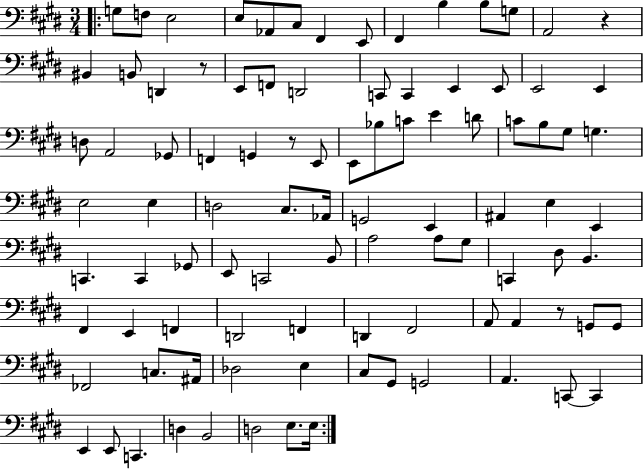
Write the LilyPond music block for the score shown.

{
  \clef bass
  \numericTimeSignature
  \time 3/4
  \key e \major
  \repeat volta 2 { \bar ".|:" g8 f8 e2 | e8 aes,8 cis8 fis,4 e,8 | fis,4 b4 b8 g8 | a,2 r4 | \break bis,4 b,8 d,4 r8 | e,8 f,8 d,2 | c,8 c,4 e,4 e,8 | e,2 e,4 | \break d8 a,2 ges,8 | f,4 g,4 r8 e,8 | e,8 bes8 c'8 e'4 d'8 | c'8 b8 gis8 g4. | \break e2 e4 | d2 cis8. aes,16 | g,2 e,4 | ais,4 e4 e,4 | \break c,4. c,4 ges,8 | e,8 c,2 b,8 | a2 a8 gis8 | c,4 dis8 b,4. | \break fis,4 e,4 f,4 | d,2 f,4 | d,4 fis,2 | a,8 a,4 r8 g,8 g,8 | \break fes,2 c8. ais,16 | des2 e4 | cis8 gis,8 g,2 | a,4. c,8~ c,4 | \break e,4 e,8 c,4. | d4 b,2 | d2 e8. e16 | }
}